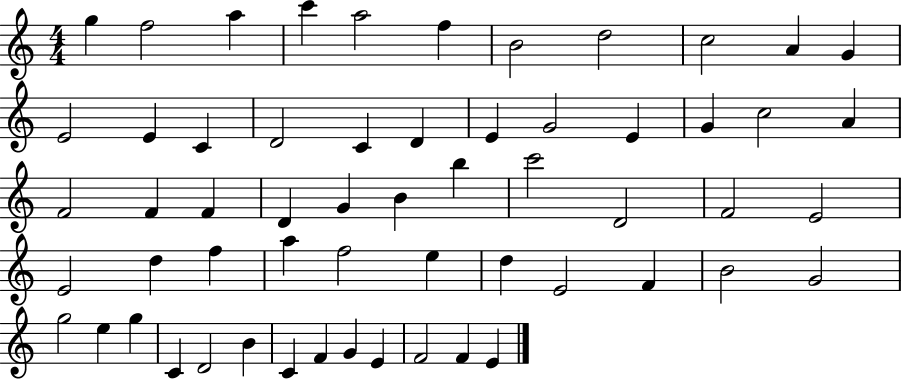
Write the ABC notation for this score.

X:1
T:
M:4/4
L:1/8
K:C
g2 f4 a2 | c'2 a4 f2 | B4 d4 | c4 A2 G2 |
E4 E2 C2 | D4 C2 D2 | E2 G4 E2 | G2 c4 A2 |
F4 F2 F2 | D2 G2 B2 b2 | c'4 D4 | F4 E4 |
E4 d2 f2 | a2 f4 e2 | d2 E4 F2 | B4 G4 |
g4 e2 g2 | C2 D4 B2 | C2 F2 G2 E2 | F4 F2 E2 |]